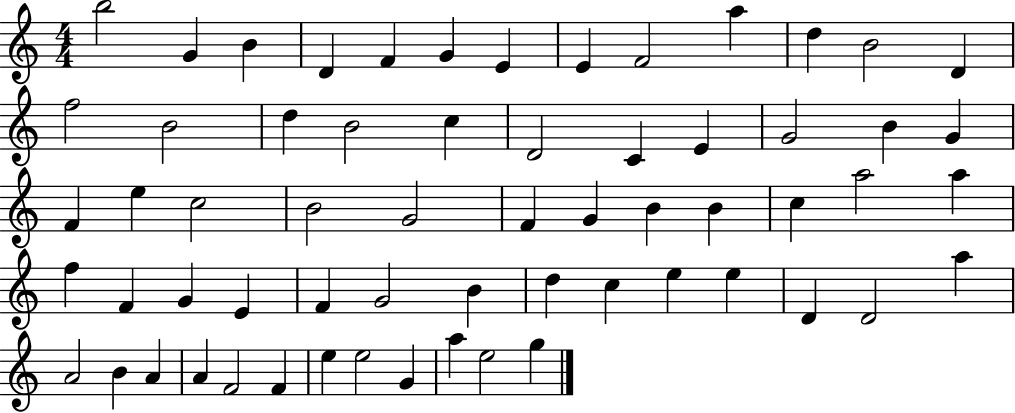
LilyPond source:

{
  \clef treble
  \numericTimeSignature
  \time 4/4
  \key c \major
  b''2 g'4 b'4 | d'4 f'4 g'4 e'4 | e'4 f'2 a''4 | d''4 b'2 d'4 | \break f''2 b'2 | d''4 b'2 c''4 | d'2 c'4 e'4 | g'2 b'4 g'4 | \break f'4 e''4 c''2 | b'2 g'2 | f'4 g'4 b'4 b'4 | c''4 a''2 a''4 | \break f''4 f'4 g'4 e'4 | f'4 g'2 b'4 | d''4 c''4 e''4 e''4 | d'4 d'2 a''4 | \break a'2 b'4 a'4 | a'4 f'2 f'4 | e''4 e''2 g'4 | a''4 e''2 g''4 | \break \bar "|."
}